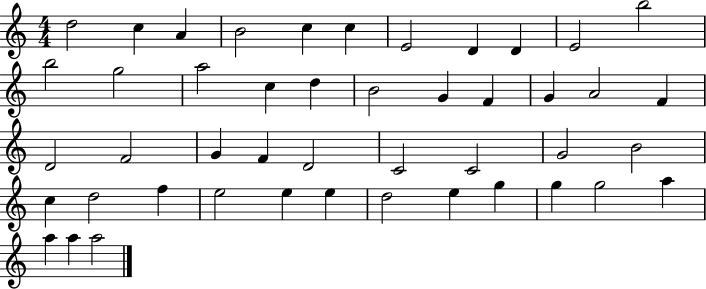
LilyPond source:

{
  \clef treble
  \numericTimeSignature
  \time 4/4
  \key c \major
  d''2 c''4 a'4 | b'2 c''4 c''4 | e'2 d'4 d'4 | e'2 b''2 | \break b''2 g''2 | a''2 c''4 d''4 | b'2 g'4 f'4 | g'4 a'2 f'4 | \break d'2 f'2 | g'4 f'4 d'2 | c'2 c'2 | g'2 b'2 | \break c''4 d''2 f''4 | e''2 e''4 e''4 | d''2 e''4 g''4 | g''4 g''2 a''4 | \break a''4 a''4 a''2 | \bar "|."
}